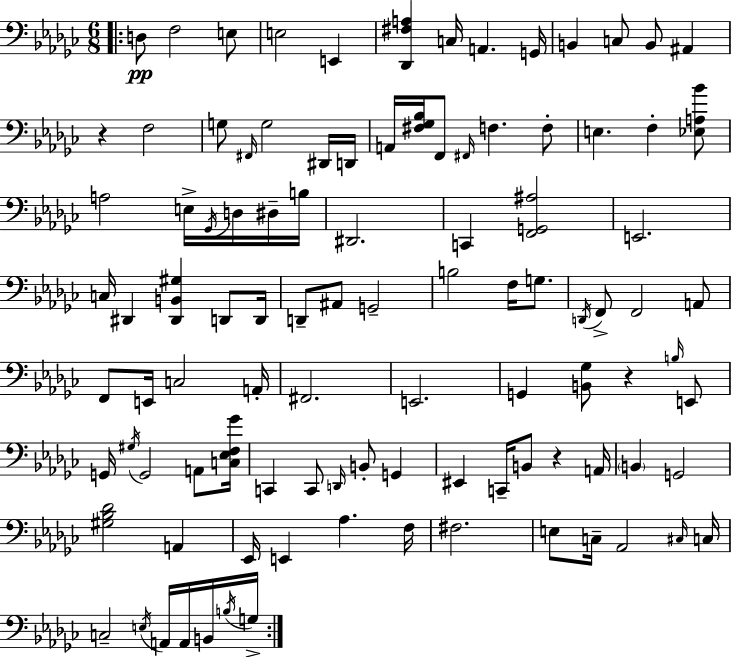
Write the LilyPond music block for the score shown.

{
  \clef bass
  \numericTimeSignature
  \time 6/8
  \key ees \minor
  \repeat volta 2 { \bar ".|:" d8\pp f2 e8 | e2 e,4 | <des, fis a>4 c16 a,4. g,16 | b,4 c8 b,8 ais,4 | \break r4 f2 | g8 \grace { fis,16 } g2 dis,16 d,16 | a,16 <fis ges bes>16 f,8 \grace { fis,16 } f4. f8-. | e4. f4-. <ees a bes'>8 | \break a2 e16-> \acciaccatura { ges,16 } d16 dis16-- b16 | dis,2. | c,4 <f, g, ais>2 | e,2. | \break c16 dis,4 <dis, b, gis>4 d,8 d,16 | d,8-- ais,8 g,2-- | b2 f16 g8. | \acciaccatura { d,16 } f,8-> f,2 a,8 | \break f,8 e,16 c2 a,16-. | fis,2. | e,2. | g,4 <b, ges>8 r4 \grace { b16 } e,8 | \break g,16 \acciaccatura { gis16 } g,2 a,8 <c ees f ges'>16 | c,4 c,8 \grace { d,16 } b,8-. g,4 | eis,4 c,16-- b,8 r4 a,16 | \parenthesize b,4 g,2 | \break <gis bes des'>2 a,4 | ees,16 e,4 aes4. f16 | fis2. | e8 c16-- aes,2 \grace { cis16 } c16 | \break c2-- \acciaccatura { e16 } a,16 a,16 b,16 \acciaccatura { b16 } g16-> | }
}